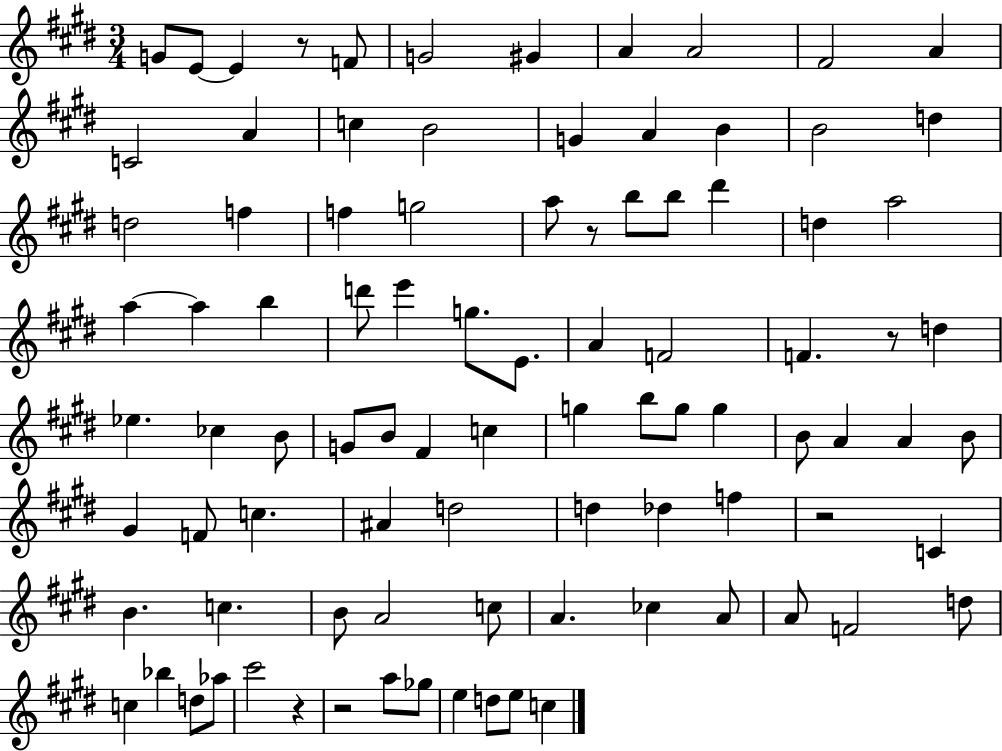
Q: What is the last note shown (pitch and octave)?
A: C5